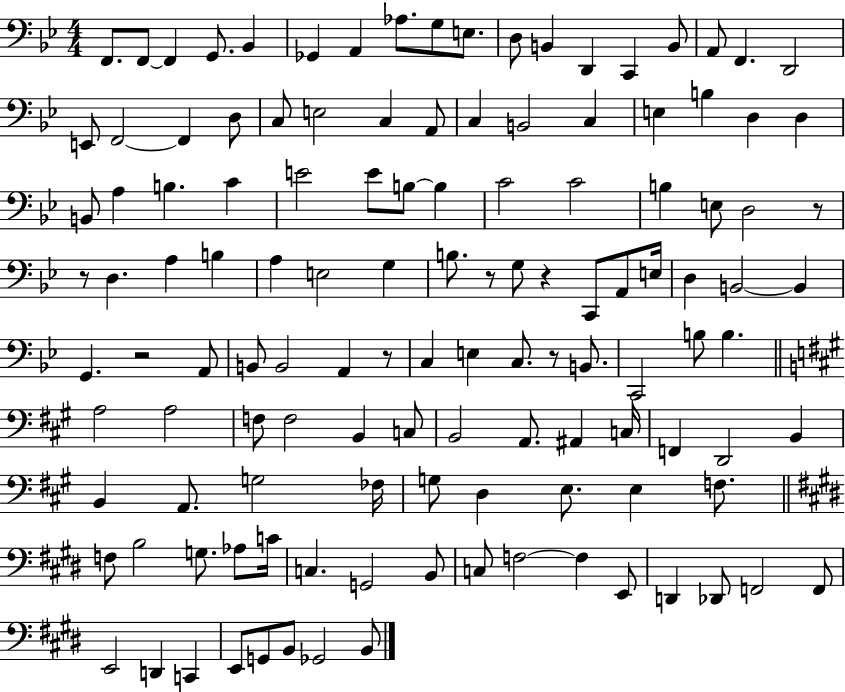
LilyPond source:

{
  \clef bass
  \numericTimeSignature
  \time 4/4
  \key bes \major
  f,8. f,8~ f,4 g,8. bes,4 | ges,4 a,4 aes8. g8 e8. | d8 b,4 d,4 c,4 b,8 | a,8 f,4. d,2 | \break e,8 f,2~ f,4 d8 | c8 e2 c4 a,8 | c4 b,2 c4 | e4 b4 d4 d4 | \break b,8 a4 b4. c'4 | e'2 e'8 b8~ b4 | c'2 c'2 | b4 e8 d2 r8 | \break r8 d4. a4 b4 | a4 e2 g4 | b8. r8 g8 r4 c,8 a,8 e16 | d4 b,2~ b,4 | \break g,4. r2 a,8 | b,8 b,2 a,4 r8 | c4 e4 c8. r8 b,8. | c,2 b8 b4. | \break \bar "||" \break \key a \major a2 a2 | f8 f2 b,4 c8 | b,2 a,8. ais,4 c16 | f,4 d,2 b,4 | \break b,4 a,8. g2 fes16 | g8 d4 e8. e4 f8. | \bar "||" \break \key e \major f8 b2 g8. aes8 c'16 | c4. g,2 b,8 | c8 f2~ f4 e,8 | d,4 des,8 f,2 f,8 | \break e,2 d,4 c,4 | e,8 g,8 b,8 ges,2 b,8 | \bar "|."
}